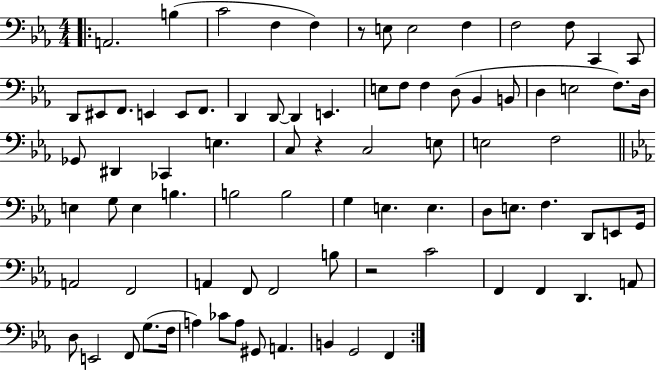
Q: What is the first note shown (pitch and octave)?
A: A2